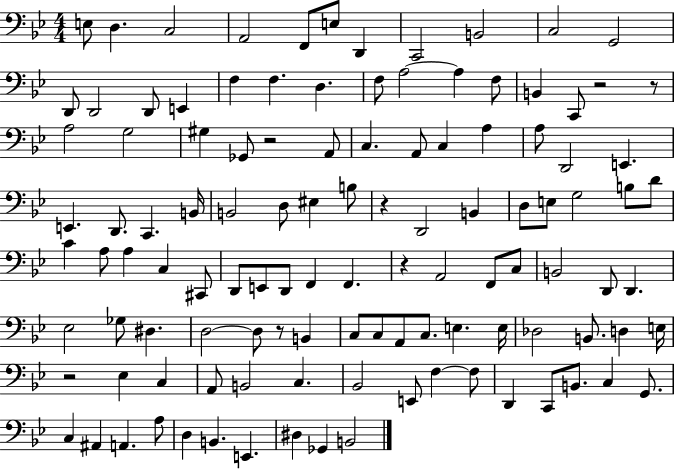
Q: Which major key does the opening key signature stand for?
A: Bb major